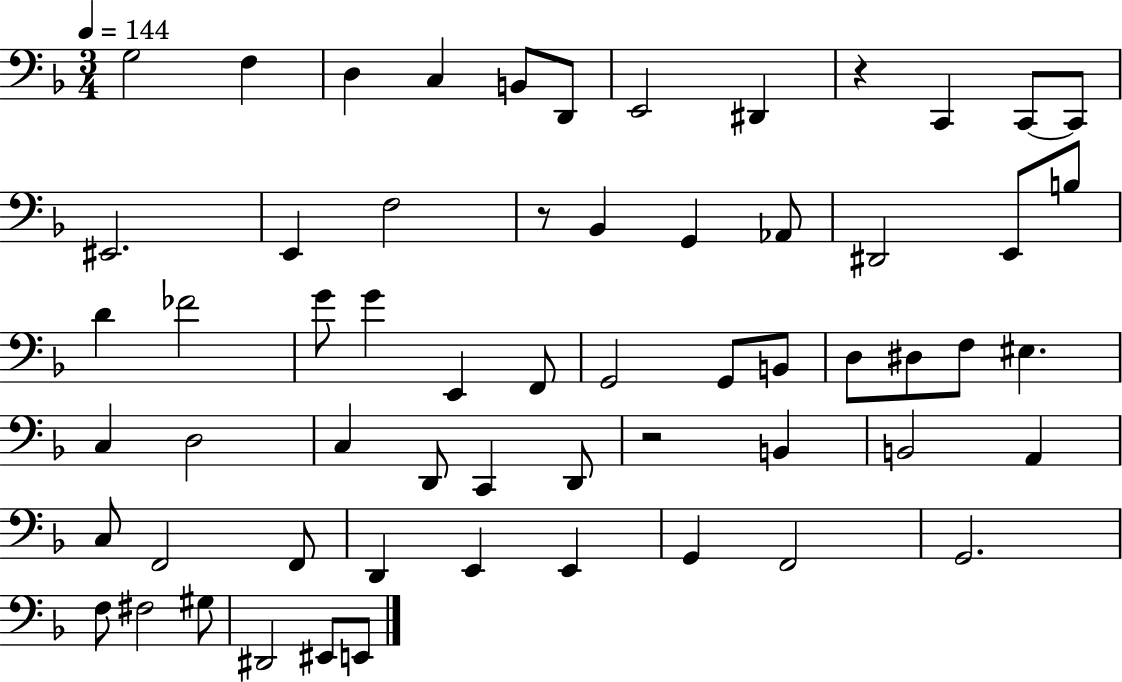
G3/h F3/q D3/q C3/q B2/e D2/e E2/h D#2/q R/q C2/q C2/e C2/e E#2/h. E2/q F3/h R/e Bb2/q G2/q Ab2/e D#2/h E2/e B3/e D4/q Fb4/h G4/e G4/q E2/q F2/e G2/h G2/e B2/e D3/e D#3/e F3/e E#3/q. C3/q D3/h C3/q D2/e C2/q D2/e R/h B2/q B2/h A2/q C3/e F2/h F2/e D2/q E2/q E2/q G2/q F2/h G2/h. F3/e F#3/h G#3/e D#2/h E#2/e E2/e